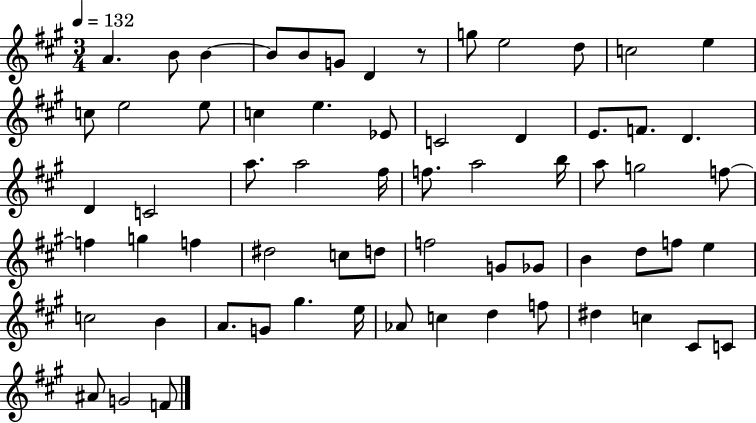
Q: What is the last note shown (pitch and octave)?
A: F4